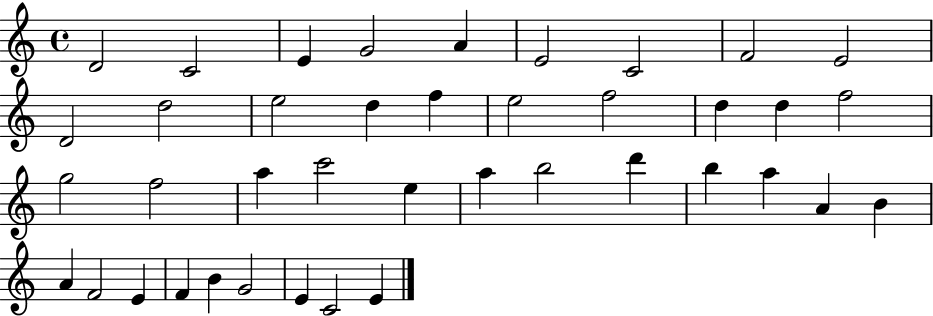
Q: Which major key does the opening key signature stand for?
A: C major